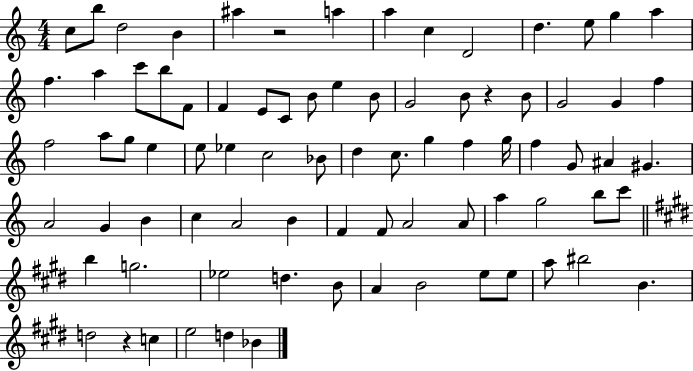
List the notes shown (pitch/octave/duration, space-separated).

C5/e B5/e D5/h B4/q A#5/q R/h A5/q A5/q C5/q D4/h D5/q. E5/e G5/q A5/q F5/q. A5/q C6/e B5/e F4/e F4/q E4/e C4/e B4/e E5/q B4/e G4/h B4/e R/q B4/e G4/h G4/q F5/q F5/h A5/e G5/e E5/q E5/e Eb5/q C5/h Bb4/e D5/q C5/e. G5/q F5/q G5/s F5/q G4/e A#4/q G#4/q. A4/h G4/q B4/q C5/q A4/h B4/q F4/q F4/e A4/h A4/e A5/q G5/h B5/e C6/e B5/q G5/h. Eb5/h D5/q. B4/e A4/q B4/h E5/e E5/e A5/e B#5/h B4/q. D5/h R/q C5/q E5/h D5/q Bb4/q